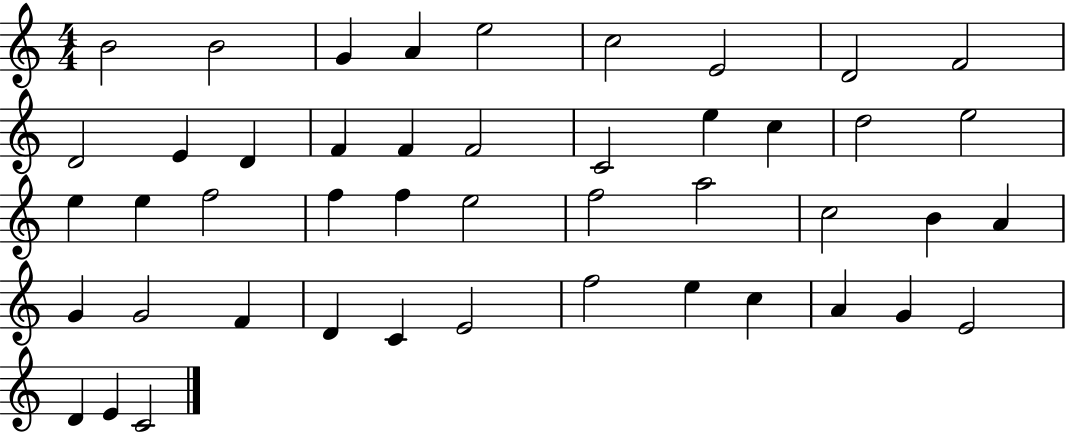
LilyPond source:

{
  \clef treble
  \numericTimeSignature
  \time 4/4
  \key c \major
  b'2 b'2 | g'4 a'4 e''2 | c''2 e'2 | d'2 f'2 | \break d'2 e'4 d'4 | f'4 f'4 f'2 | c'2 e''4 c''4 | d''2 e''2 | \break e''4 e''4 f''2 | f''4 f''4 e''2 | f''2 a''2 | c''2 b'4 a'4 | \break g'4 g'2 f'4 | d'4 c'4 e'2 | f''2 e''4 c''4 | a'4 g'4 e'2 | \break d'4 e'4 c'2 | \bar "|."
}